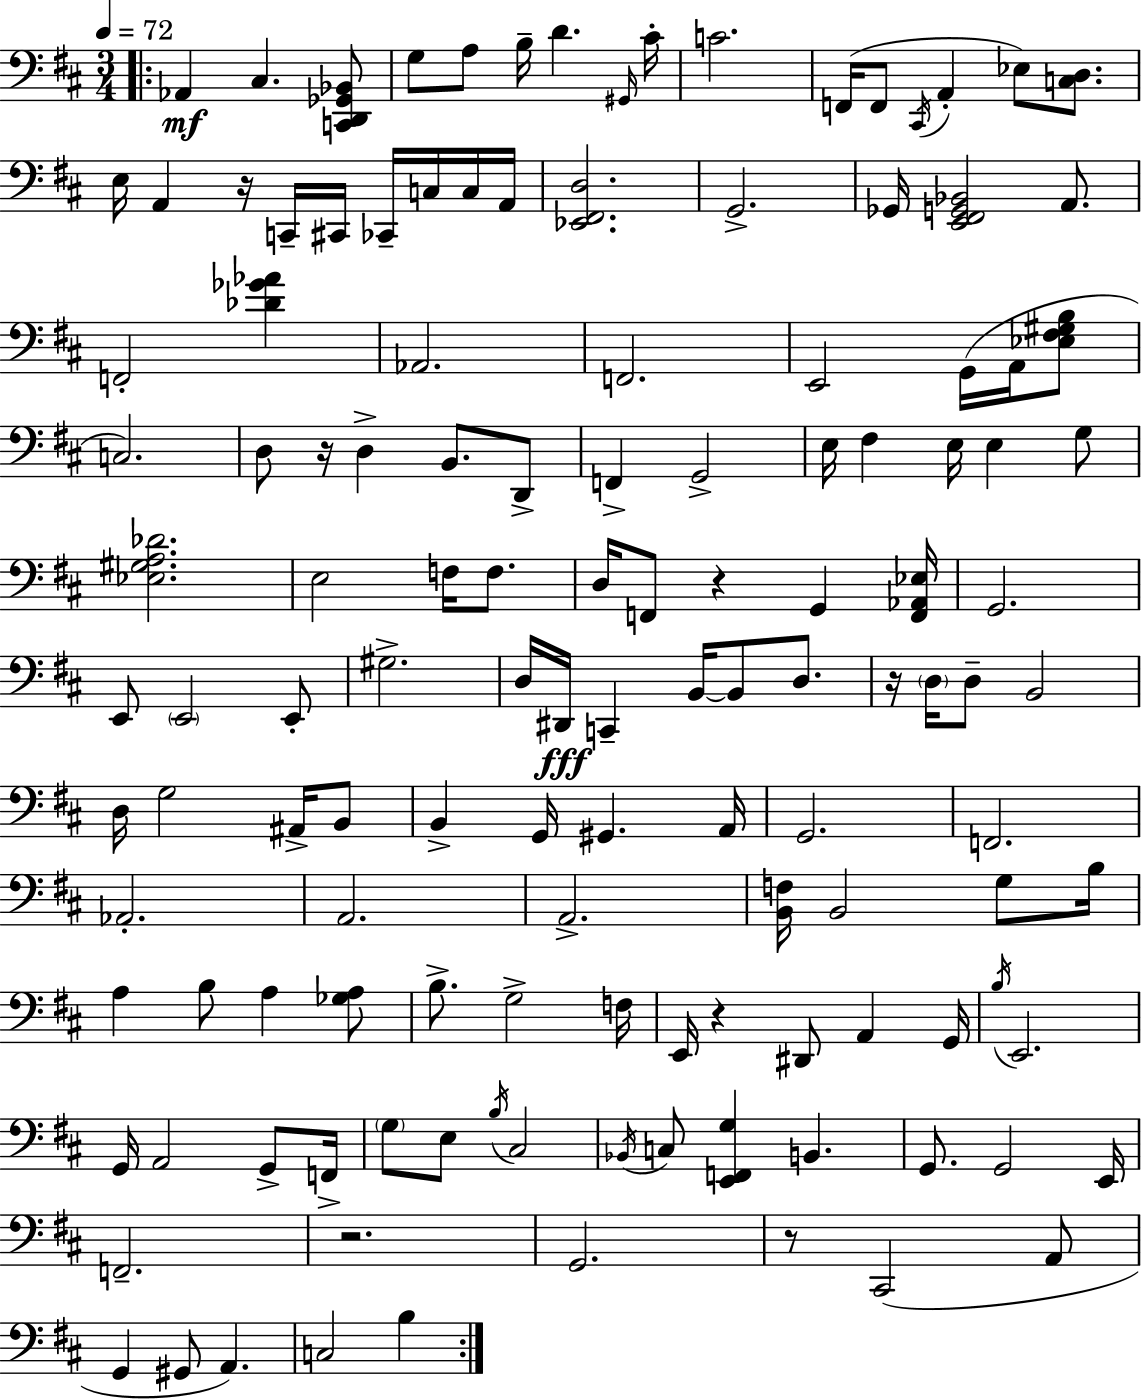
{
  \clef bass
  \numericTimeSignature
  \time 3/4
  \key d \major
  \tempo 4 = 72
  \repeat volta 2 { \bar ".|:" aes,4\mf cis4. <c, d, ges, bes,>8 | g8 a8 b16-- d'4. \grace { gis,16 } cis'16-. | c'2. | f,16( f,8 \acciaccatura { cis,16 } a,4-. ees8) <c d>8. | \break e16 a,4 r16 c,16-- cis,16 ces,16-- c16 c16 a,16 | <ees, fis, d>2. | g,2.-> | ges,16 <e, fis, g, bes,>2 a,8. | \break f,2-. <des' ges' aes'>4 | aes,2. | f,2. | e,2 g,16( a,16 <ees fis gis b>8 | \break c2.) | d8 r16 d4-> b,8. d,8-> | f,4-> g,2-> | e16 fis4 e16 e4 g8 | \break <ees gis a des'>2. | e2 f16 f8. | d16 f,8 r4 g,4 <f, aes, ees>16 | g,2. | \break e,8 \parenthesize e,2 e,8-. | gis2.-> | d16 dis,16\fff c,4-- b,16~ b,8 d8. | r16 \parenthesize d16 d8-- b,2 | \break d16 g2 ais,16-> b,8 | b,4-> g,16 gis,4. a,16 | g,2. | f,2. | \break aes,2.-. | a,2. | a,2.-> | <b, f>16 b,2 g8 b16 | \break a4 b8 a4 <ges a>8 | b8.-> g2-> f16 | e,16 r4 dis,8 a,4 g,16 | \acciaccatura { b16 } e,2. | \break g,16 a,2 g,8-> f,16-> | \parenthesize g8 e8 \acciaccatura { b16 } cis2 | \acciaccatura { bes,16 } c8 <e, f, g>4 b,4. | g,8. g,2 e,16 | \break f,2.-- | r2. | g,2. | r8 cis,2( a,8 | \break g,4 gis,8 a,4.) | c2 b4 | }
}